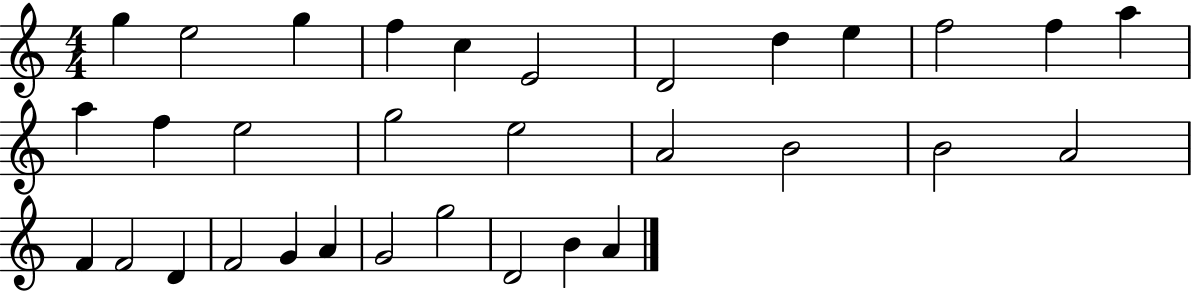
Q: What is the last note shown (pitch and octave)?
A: A4